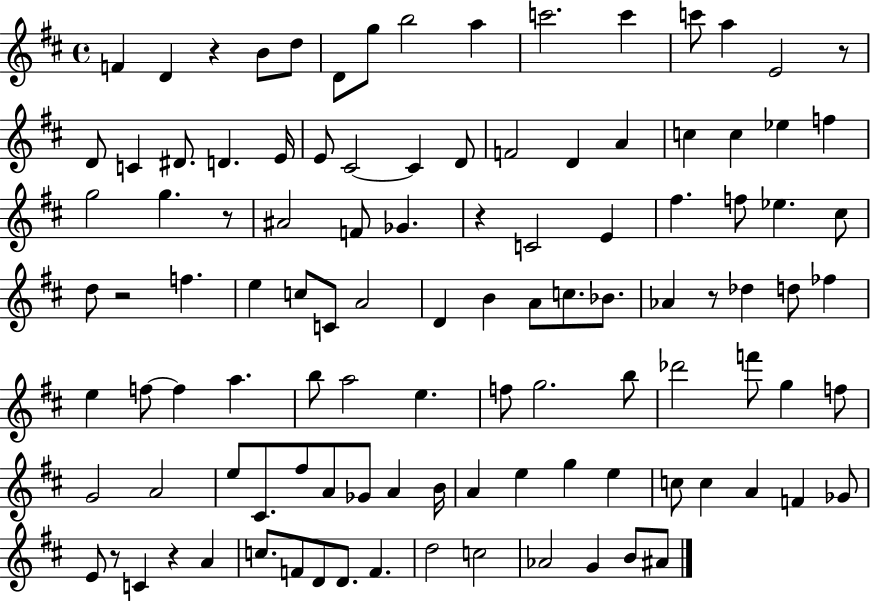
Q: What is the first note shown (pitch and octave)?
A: F4